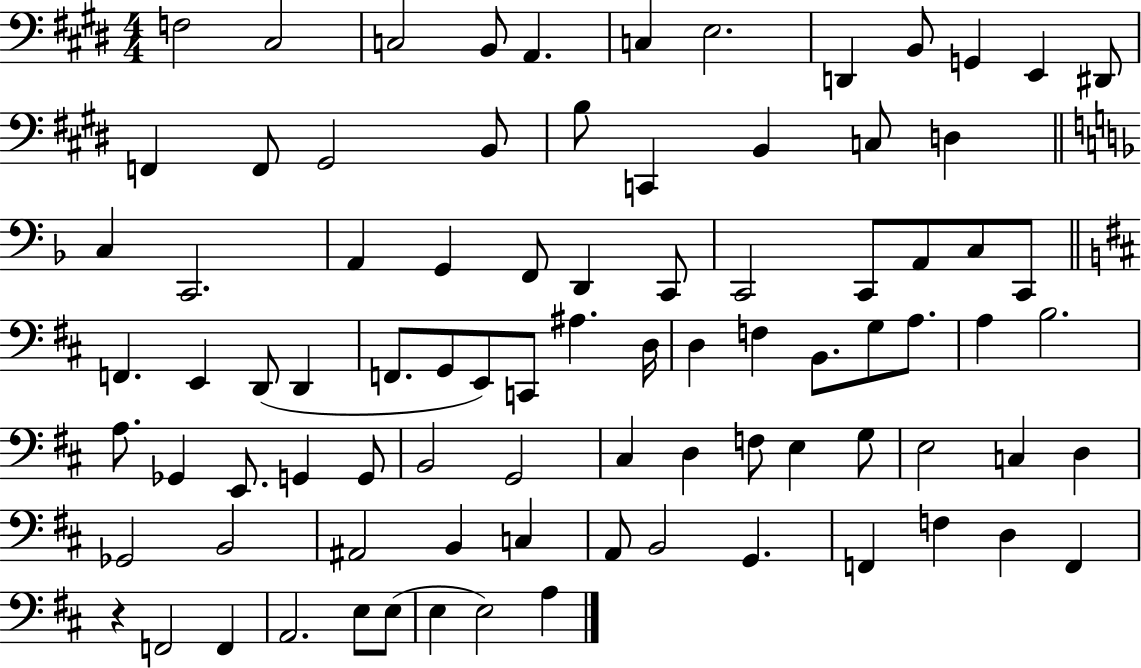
X:1
T:
M:4/4
L:1/8
K:E clef=bass
=F,4 C,4 | =C,4 B,, A,,3 | =C,2 E,6 | =D,,2 B,, =G,,2 E,,2 ^D,, |
=F,,2 =F,, G,,4 B,, | B, =C,,2 B,,2 =C, =D,2 ||
K:Dm clef=bass
C,2 C,,6 | A,,2 G,,2 F,, D,,2 C,, | C,,4 C,, A,, C, C,, ||
K:D clef=bass
=F,,3 E,,2 (D,, D,,2 | =F,,3/2 G,, E,,) =C,, ^A,3 D,/2 | D,2 =F,2 B,,3/2 G, A,3/2 | A,2 B,6 |
A,3/2 _G,,2 E,,3/2 =G,,2 =G,, | B,,4 G,,4 | C,2 D,2 =F, E,2 G, | E,4 =C,2 D,2 |
_G,,4 B,,4 | ^A,,4 B,,2 =C,2 | A,, B,,4 G,,3 | =F,,2 =F,2 D,2 =F,,2 |
z2 =F,,4 =F,,2 | A,,6 E, (E, | E,2 E,4) A,2 |]